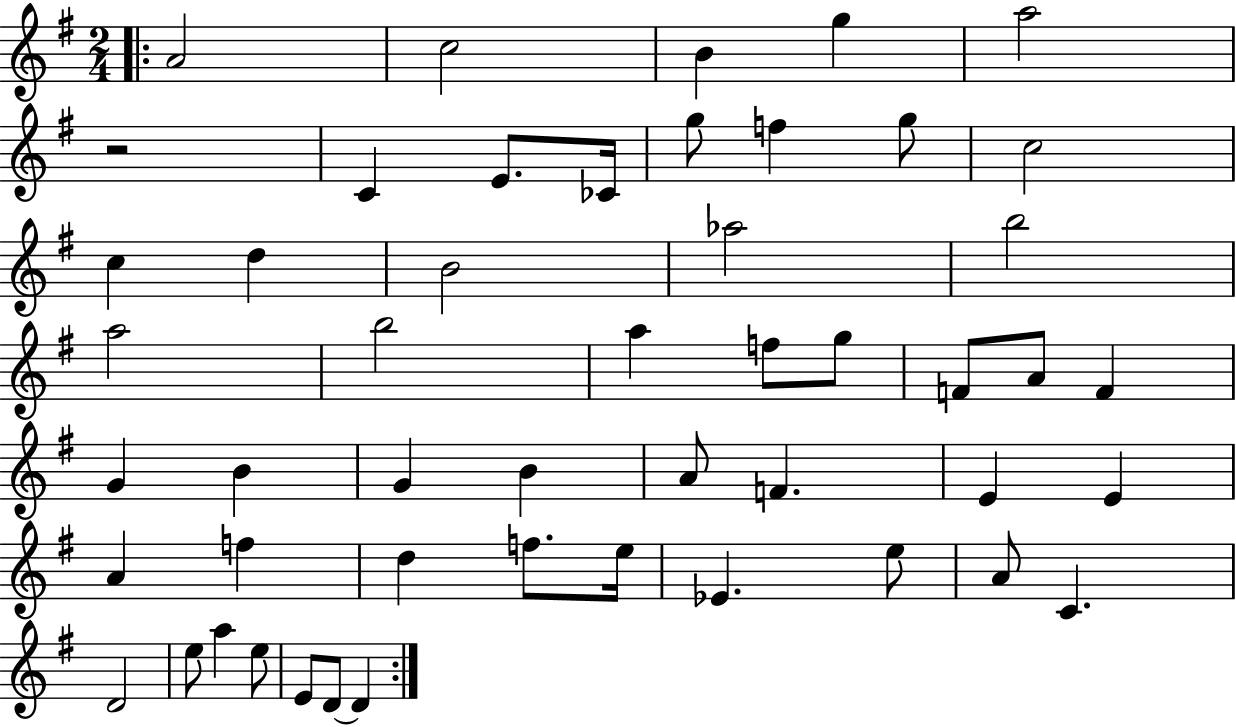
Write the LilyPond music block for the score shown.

{
  \clef treble
  \numericTimeSignature
  \time 2/4
  \key g \major
  \repeat volta 2 { \bar ".|:" a'2 | c''2 | b'4 g''4 | a''2 | \break r2 | c'4 e'8. ces'16 | g''8 f''4 g''8 | c''2 | \break c''4 d''4 | b'2 | aes''2 | b''2 | \break a''2 | b''2 | a''4 f''8 g''8 | f'8 a'8 f'4 | \break g'4 b'4 | g'4 b'4 | a'8 f'4. | e'4 e'4 | \break a'4 f''4 | d''4 f''8. e''16 | ees'4. e''8 | a'8 c'4. | \break d'2 | e''8 a''4 e''8 | e'8 d'8~ d'4 | }
}